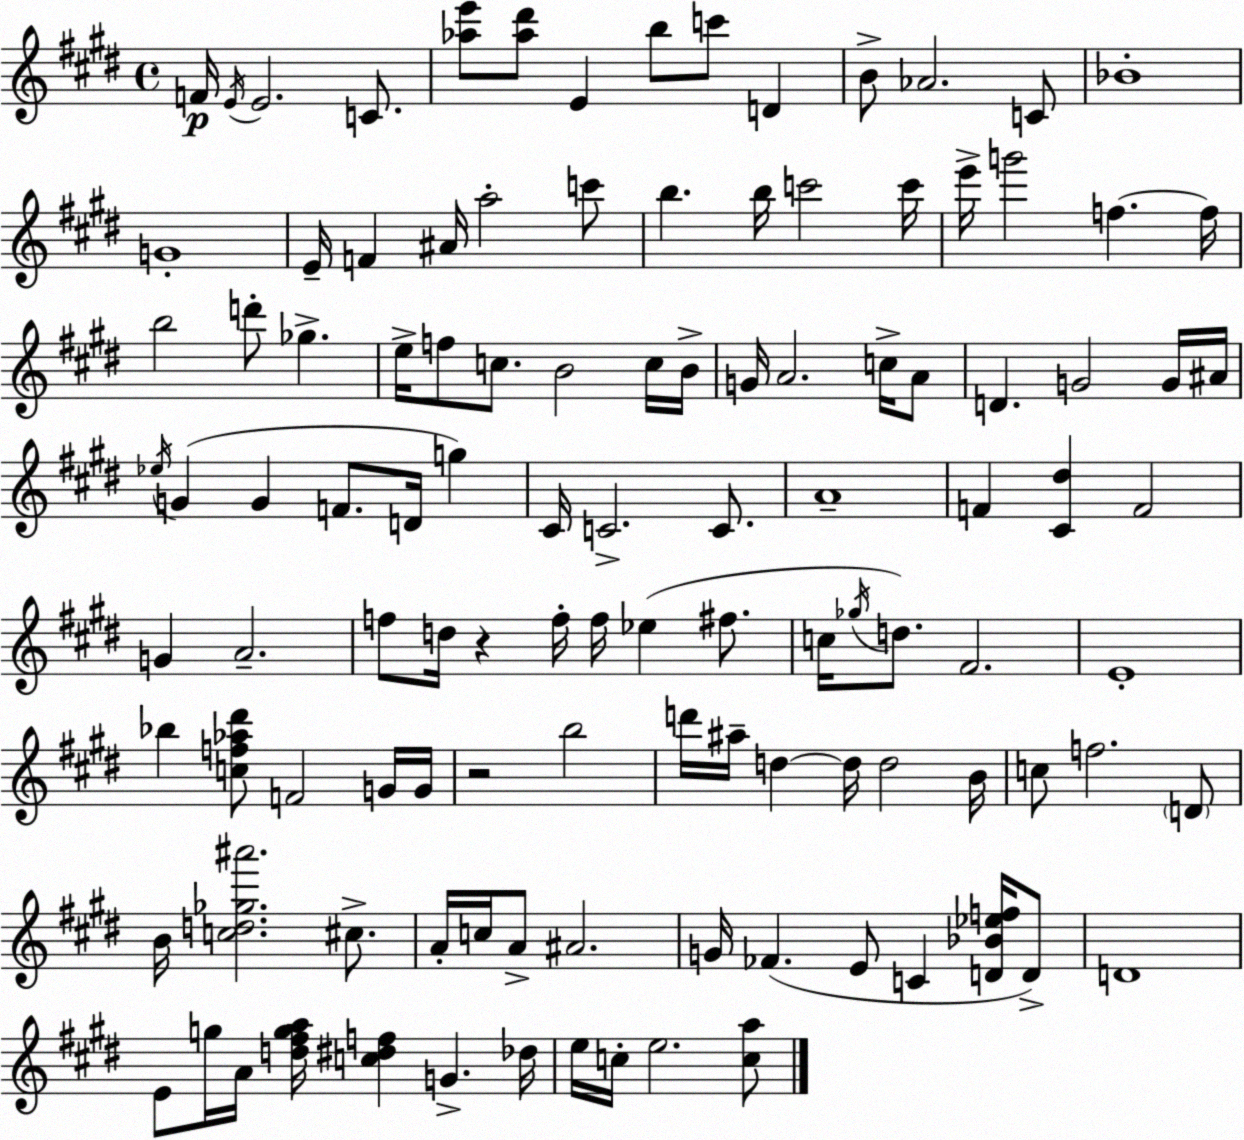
X:1
T:
M:C
L:1/8
K:E
!p!=F/2 {/E/2} E6 =C3/2 | [_ae'] [_ad'] E2 b =c' =D2 | !accent!B _A6 =C | ._B8 |
.=G8 | !tenuto!E/2 =F2 ^A/2 .=a4 =c' | b3 b/2 =c'4 =c'/2 | !accent!e'/2 =g'4 =f3- =f/2 |
b4 .=d' !accent!_g3 | !accent!e/2 =f =c3/2 B4 =c/2 !accent!B/2 | =G/2 A6 !accent!=c/2 A | =D3 =G4 =G/2 ^A/2 |
{/_e/2} (=G2 =G2 =F3/2 =D/2 =g2) | C/2 !accent!=C6 =C3/2 | !tenuto!A8 | =F2 [Cd]2 =F4 |
=G2 !tenuto!A6 | =f =d/2 z2 .=f/2 =f/2 (_e2 ^f3/2 | =c/2 {/_g/2} =d3/2) F6 | .E8 |
_b2 [=c=f_ad'] =F4 =G/2 =G/2 | z4 b4 | =d'/2 !tenuto!^a/2 =d2- =d/2 =d4 B/2 | =c =f6 =D |
B/2 [=c=d_g^a']6 !accent!^c3/2 | .A/2 =c/2 !accent!A ^A6 | =G/2 (_F3 E =C2 [=D_B_e=f]/2 !accent!=D) | =D8 |
E =g/2 A/2 [=df=ga]/2 [=c^d=f]2 !accent!=G3 _d/2 | e/2 .=c/2 e6 [=ca] |]